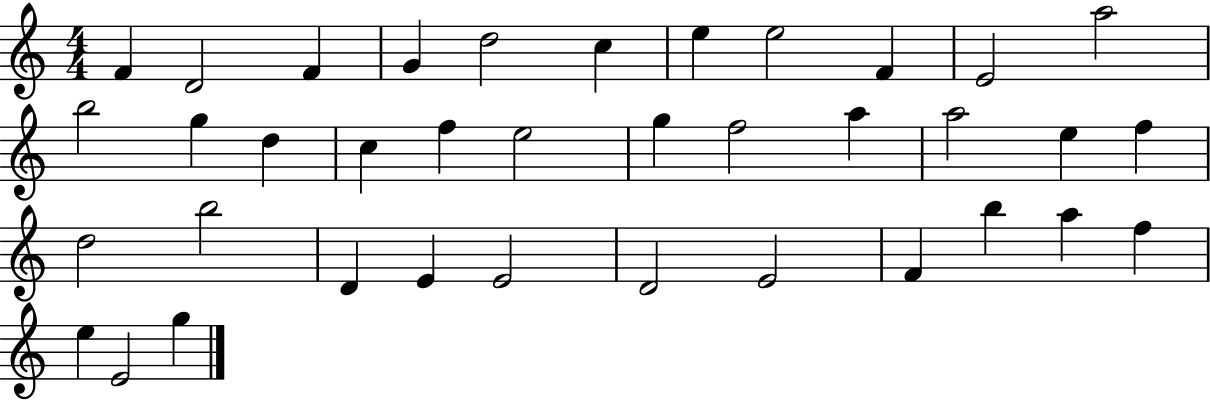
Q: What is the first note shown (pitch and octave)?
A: F4